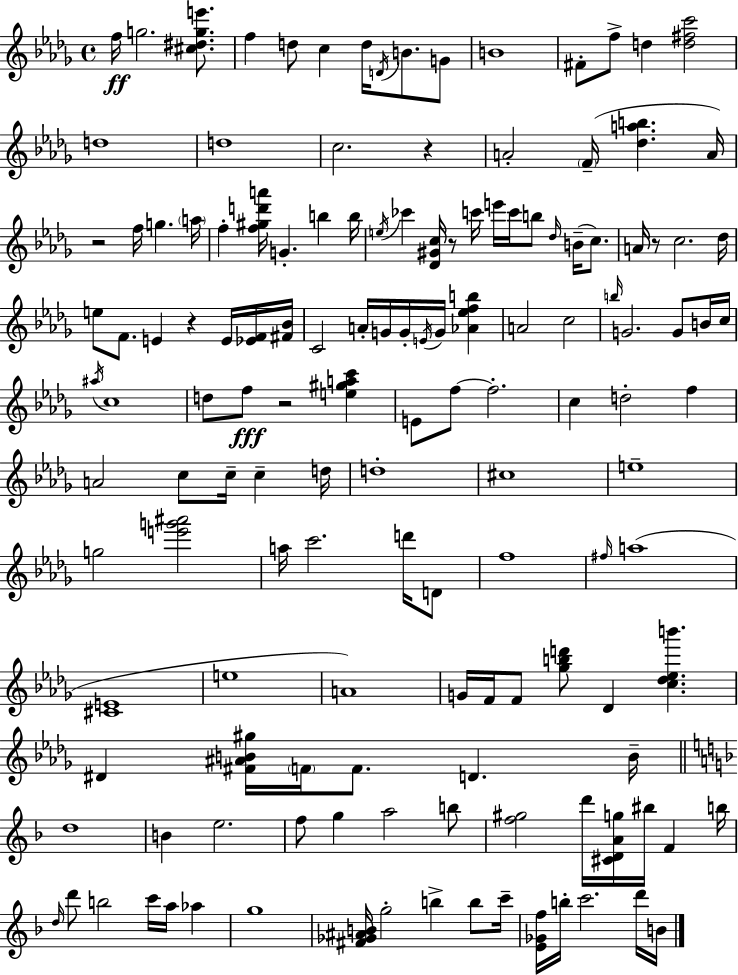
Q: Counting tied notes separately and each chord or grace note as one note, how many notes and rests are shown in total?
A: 142